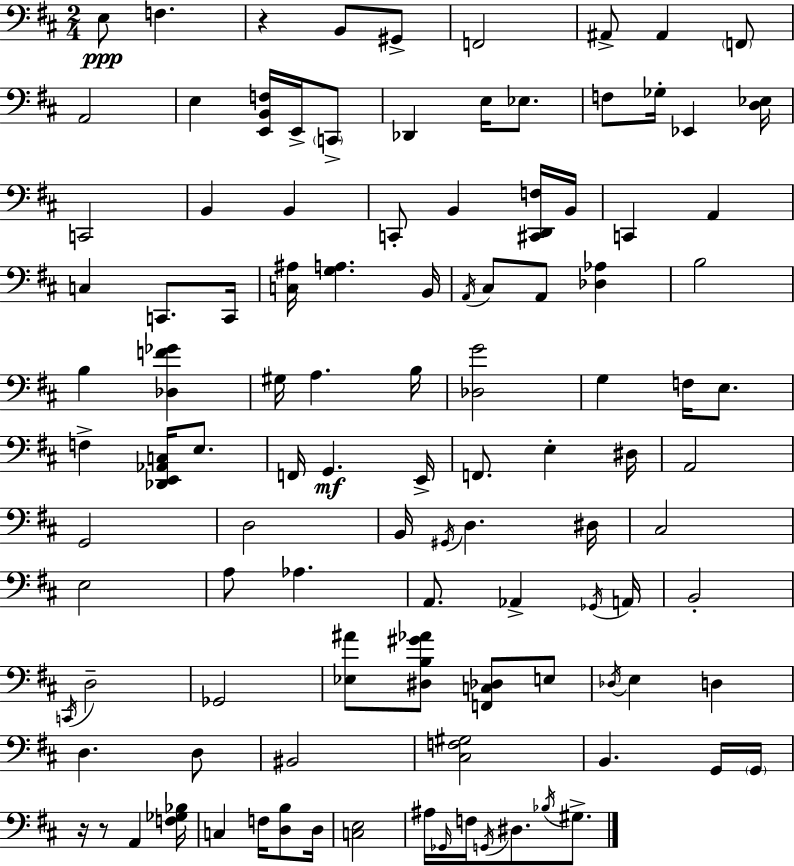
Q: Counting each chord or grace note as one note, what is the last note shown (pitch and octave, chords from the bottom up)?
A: G#3